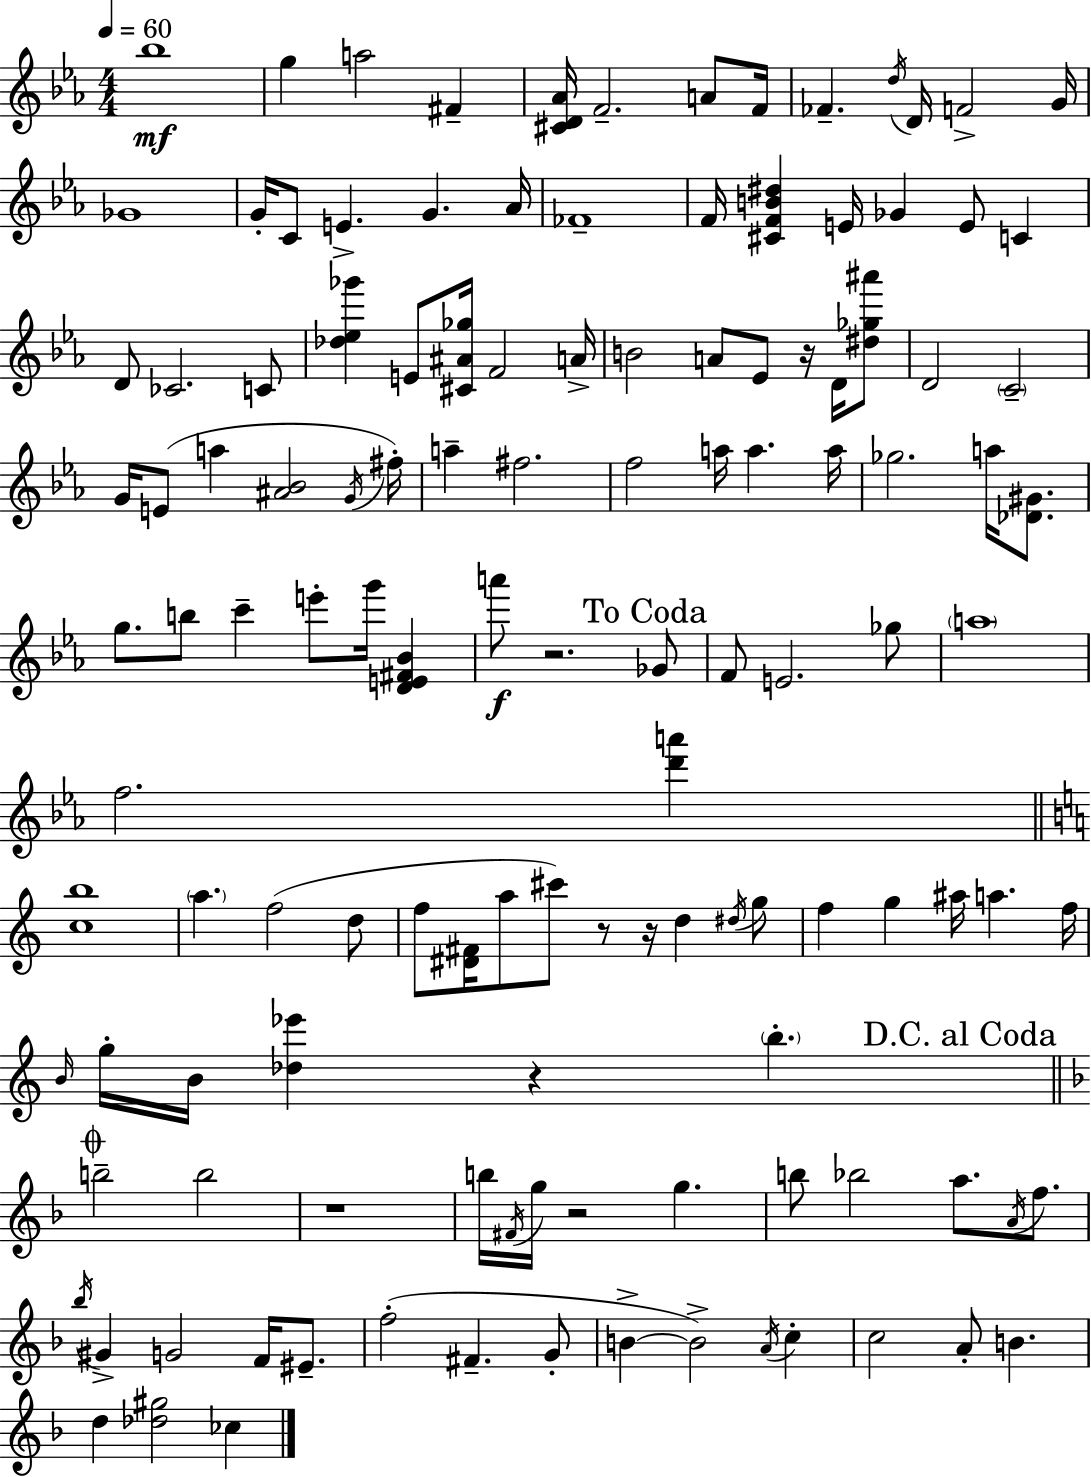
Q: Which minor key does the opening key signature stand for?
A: C minor